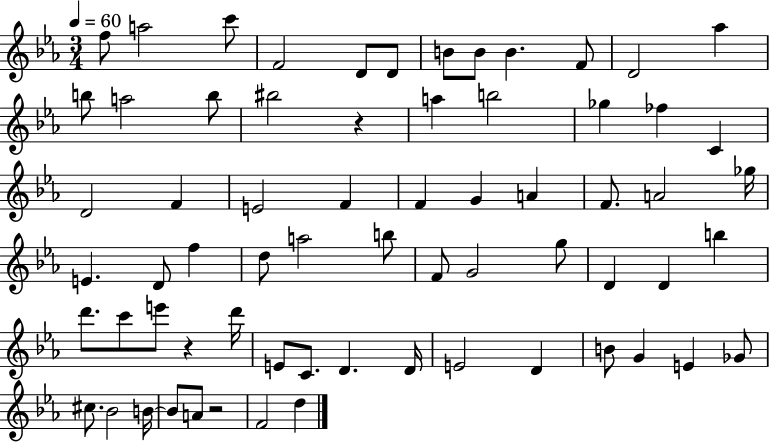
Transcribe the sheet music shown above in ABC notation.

X:1
T:
M:3/4
L:1/8
Q:1/4=60
K:Eb
f =a4 c' | F4 D D | =B =B =B3 F | D4 a2 |
=b =a4 =b | ^b4 z2 | =a2 =b4 | _g2 _f2 C2 |
D4 F2 | =E4 F2 | F2 G2 =A2 | F3/2 =A4 _g/2 |
=E3 D f2 | d =a4 =b | F G4 g | D2 D2 =b2 |
d'3/2 c' =e' z2 d'/2 | =E C3/2 D3 D/2 | =E4 D2 | =B G2 =E2 _G |
^c3/2 B4 =B/2- | =B =A z4 | F4 d2 |]